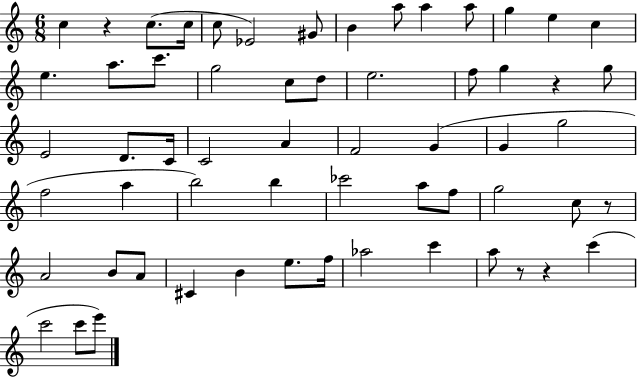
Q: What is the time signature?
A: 6/8